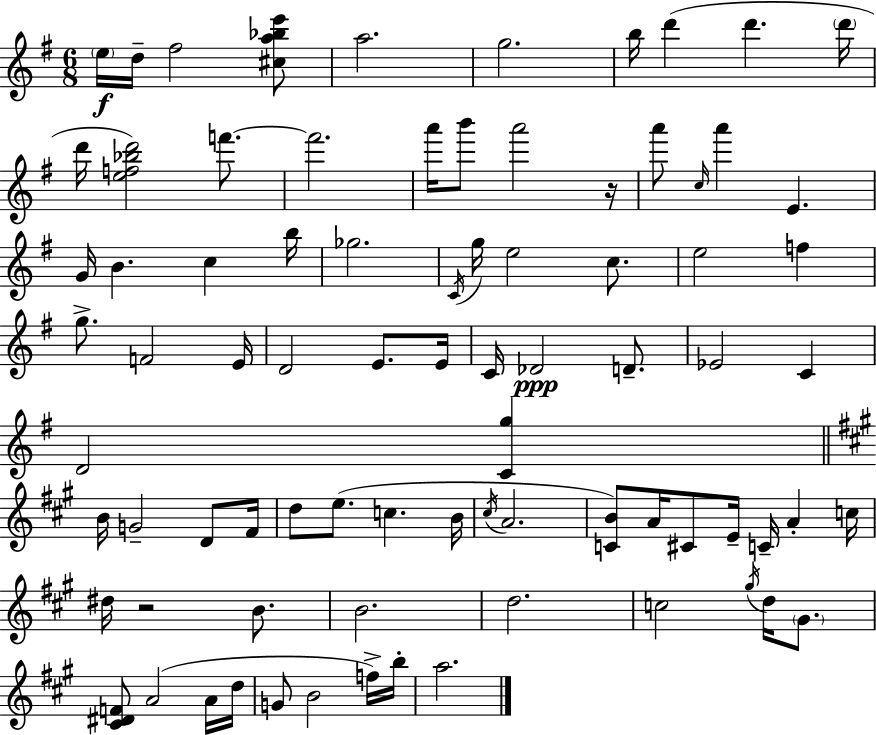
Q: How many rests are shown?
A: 2